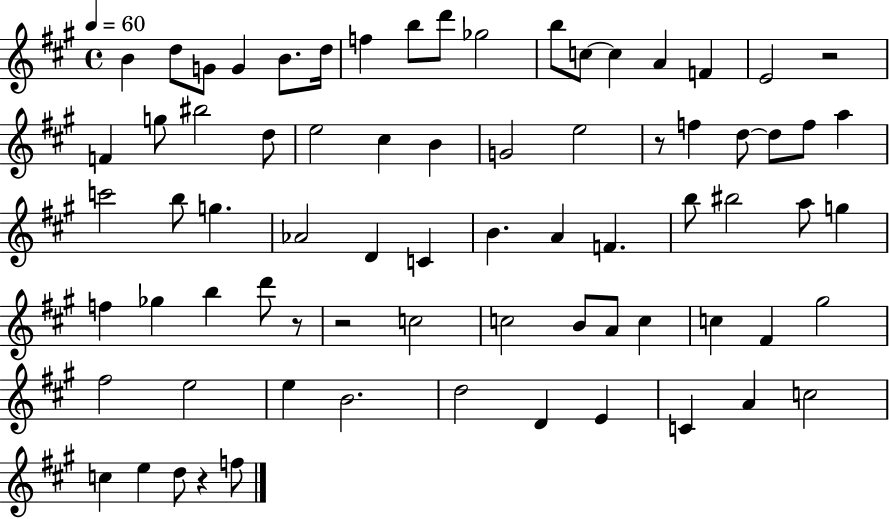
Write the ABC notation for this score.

X:1
T:
M:C
L:1/8
Q:1/4=60
K:A
B2 d =G =G2 B3/2 d/2 | =f2 b d' _g4 | b =c- =c2 A2 =F2 | E4 z4 |
=F2 =g ^b4 d | e4 c2 B2 | =G4 e4 | z =f2 d- d =f a2 |
=c'4 b =g3 | _A4 D2 =C2 | B3 A2 =F3 | b ^b4 a =g2 |
=f2 _g2 b2 d' z | z4 =c4 | =c4 B A =c2 | =c2 F2 g4 |
f4 e4 | e2 B6 | d4 D2 E2 | =C2 A2 =c4 |
=c2 e2 d z2 =f |]